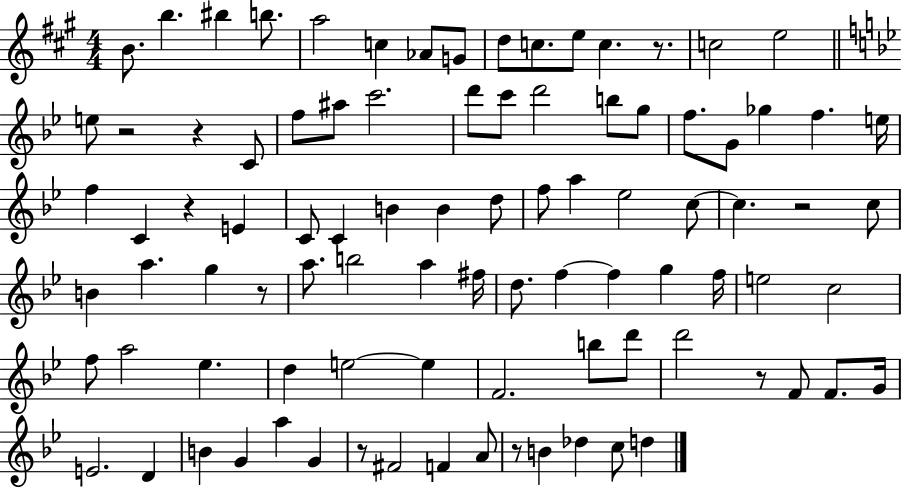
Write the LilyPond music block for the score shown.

{
  \clef treble
  \numericTimeSignature
  \time 4/4
  \key a \major
  b'8. b''4. bis''4 b''8. | a''2 c''4 aes'8 g'8 | d''8 c''8. e''8 c''4. r8. | c''2 e''2 | \break \bar "||" \break \key g \minor e''8 r2 r4 c'8 | f''8 ais''8 c'''2. | d'''8 c'''8 d'''2 b''8 g''8 | f''8. g'8 ges''4 f''4. e''16 | \break f''4 c'4 r4 e'4 | c'8 c'4 b'4 b'4 d''8 | f''8 a''4 ees''2 c''8~ | c''4. r2 c''8 | \break b'4 a''4. g''4 r8 | a''8. b''2 a''4 fis''16 | d''8. f''4~ f''4 g''4 f''16 | e''2 c''2 | \break f''8 a''2 ees''4. | d''4 e''2~ e''4 | f'2. b''8 d'''8 | d'''2 r8 f'8 f'8. g'16 | \break e'2. d'4 | b'4 g'4 a''4 g'4 | r8 fis'2 f'4 a'8 | r8 b'4 des''4 c''8 d''4 | \break \bar "|."
}